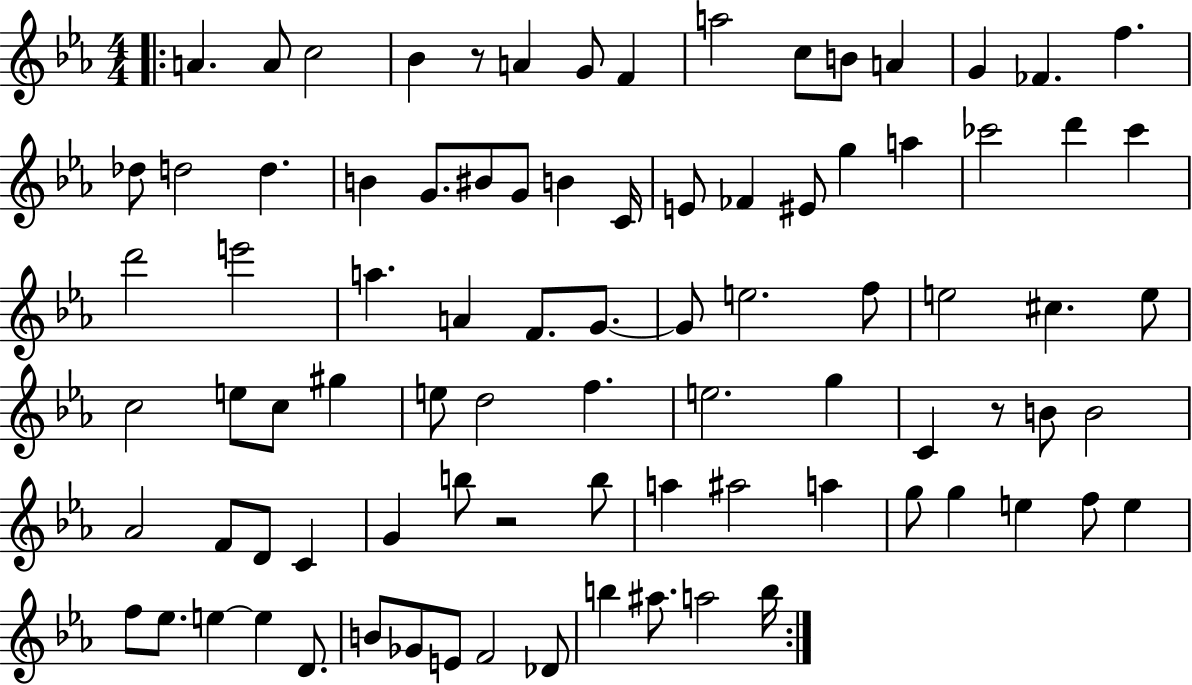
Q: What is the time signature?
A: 4/4